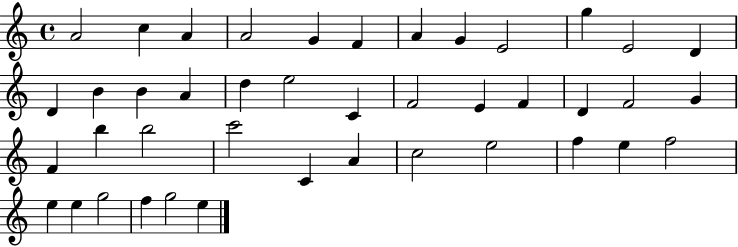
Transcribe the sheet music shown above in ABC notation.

X:1
T:
M:C
L:1/8
K:C
A4 c2 A2 | A4 G2 F2 | A2 G2 E4 | g2 E4 D2 |
D2 B2 B2 A2 | d2 e4 C2 | F4 E2 F2 | D2 F4 G2 |
F2 b2 b4 | c'4 C2 A2 | c4 e4 | f2 e2 f4 |
e2 e2 g4 | f2 g4 e2 |]